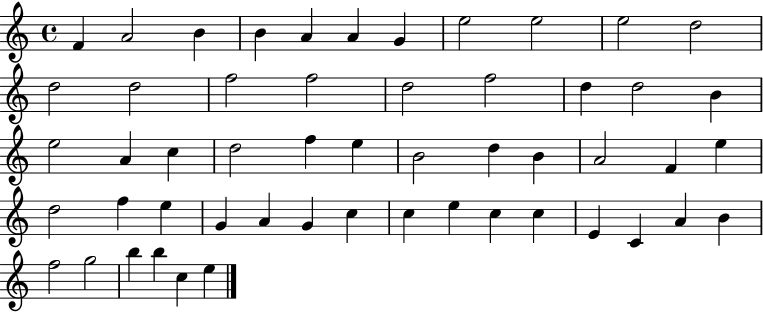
{
  \clef treble
  \time 4/4
  \defaultTimeSignature
  \key c \major
  f'4 a'2 b'4 | b'4 a'4 a'4 g'4 | e''2 e''2 | e''2 d''2 | \break d''2 d''2 | f''2 f''2 | d''2 f''2 | d''4 d''2 b'4 | \break e''2 a'4 c''4 | d''2 f''4 e''4 | b'2 d''4 b'4 | a'2 f'4 e''4 | \break d''2 f''4 e''4 | g'4 a'4 g'4 c''4 | c''4 e''4 c''4 c''4 | e'4 c'4 a'4 b'4 | \break f''2 g''2 | b''4 b''4 c''4 e''4 | \bar "|."
}